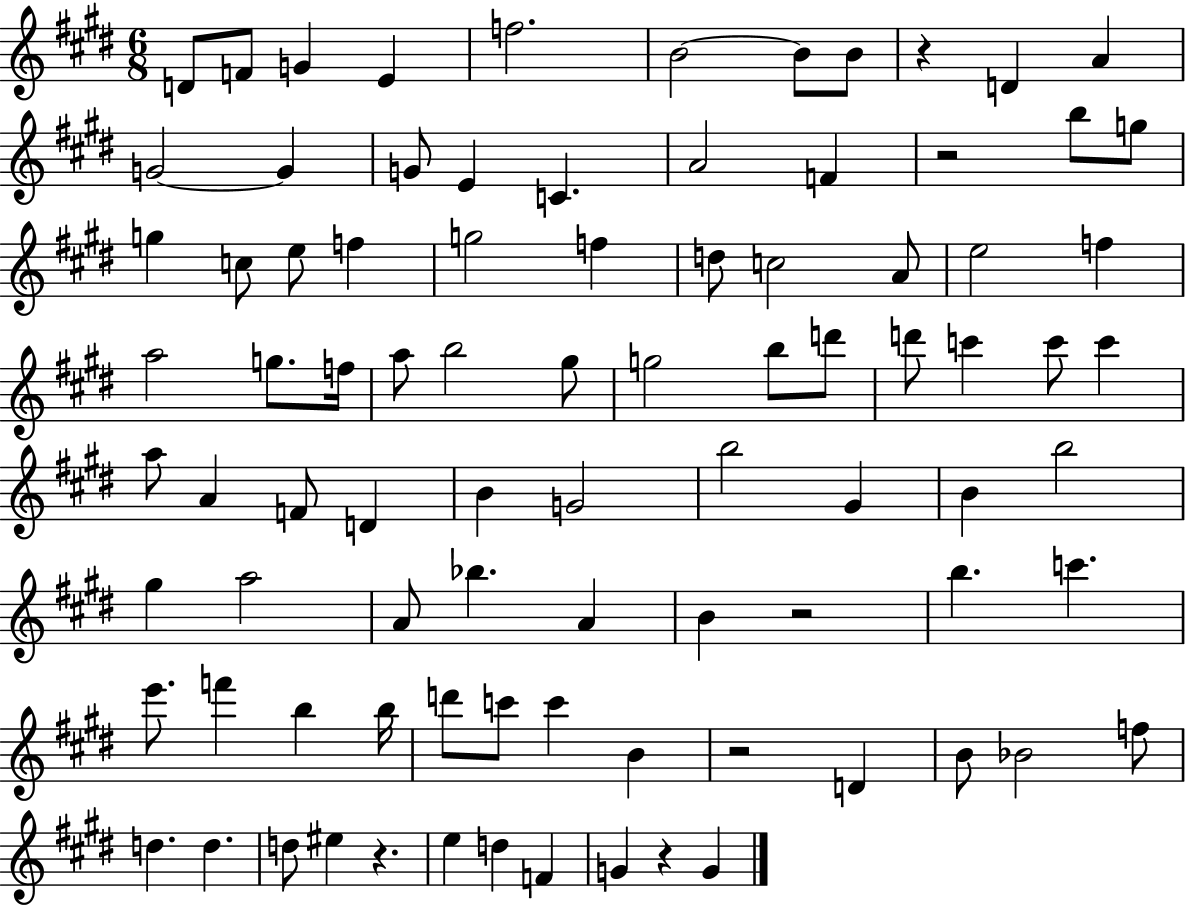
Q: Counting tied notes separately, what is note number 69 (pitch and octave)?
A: B4